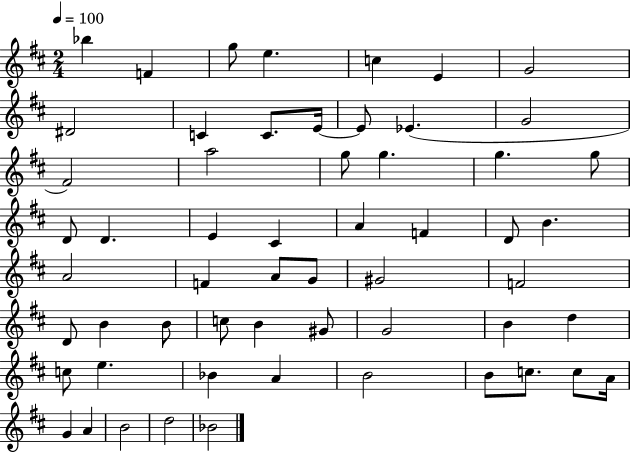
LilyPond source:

{
  \clef treble
  \numericTimeSignature
  \time 2/4
  \key d \major
  \tempo 4 = 100
  bes''4 f'4 | g''8 e''4. | c''4 e'4 | g'2 | \break dis'2 | c'4 c'8. e'16~ | e'8 ees'4.( | g'2 | \break fis'2) | a''2 | g''8 g''4. | g''4. g''8 | \break d'8 d'4. | e'4 cis'4 | a'4 f'4 | d'8 b'4. | \break a'2 | f'4 a'8 g'8 | gis'2 | f'2 | \break d'8 b'4 b'8 | c''8 b'4 gis'8 | g'2 | b'4 d''4 | \break c''8 e''4. | bes'4 a'4 | b'2 | b'8 c''8. c''8 a'16 | \break g'4 a'4 | b'2 | d''2 | bes'2 | \break \bar "|."
}